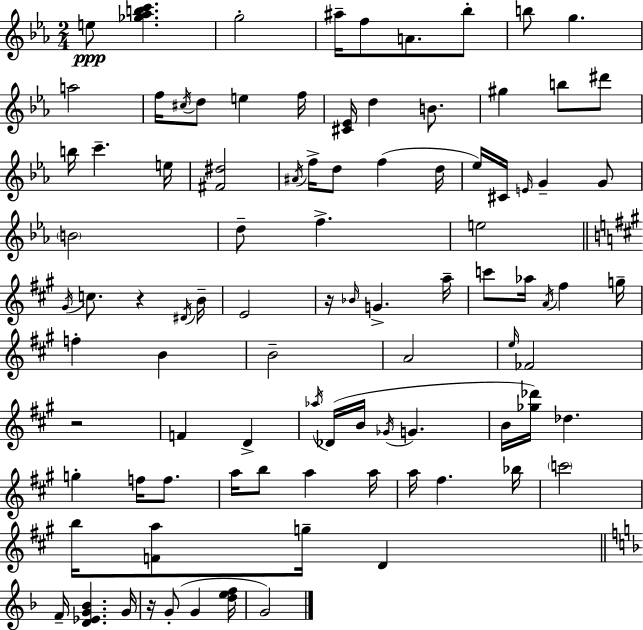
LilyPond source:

{
  \clef treble
  \numericTimeSignature
  \time 2/4
  \key ees \major
  e''8\ppp <ges'' aes'' b'' c'''>4. | g''2-. | ais''16-- f''8 a'8. bes''8-. | b''8 g''4. | \break a''2 | f''16 \acciaccatura { cis''16 } d''8 e''4 f''16 | <cis' ees'>16 d''4 b'8. | gis''4 b''8 dis'''8 | \break b''16 c'''4.-- e''16 | <fis' dis''>2 | \acciaccatura { ais'16 } f''16-> d''8 f''4( d''16 | ees''16) cis'16 \grace { e'16 } g'4-- g'8 | \break \parenthesize b'2 | d''8-- f''4.-> | e''2 | \bar "||" \break \key a \major \acciaccatura { gis'16 } c''8. r4 \acciaccatura { dis'16 } b'16-- | e'2 | r16 \grace { bes'16 } g'4.-> a''16-- | c'''8 aes''16 \acciaccatura { a'16 } fis''4 g''16-- | \break f''4-. b'4 | b'2-- | a'2 | \grace { e''16 } fes'2 | \break r2 | f'4 d'4-> | \acciaccatura { aes''16 } des'16( b'16 \acciaccatura { ges'16 } g'4. | b'16 <ges'' des'''>16) des''4. | \break g''4-. f''16 f''8. | a''16 b''8 a''4 a''16 | a''16 fis''4. bes''16 | \parenthesize c'''2 | \break b''16 <f' a''>8 g''16-- d'4 | \bar "||" \break \key f \major f'16-- <d' ees' g' bes'>4. g'16 | r16 g'8-.( g'4 <d'' e'' f''>16 | g'2) | \bar "|."
}